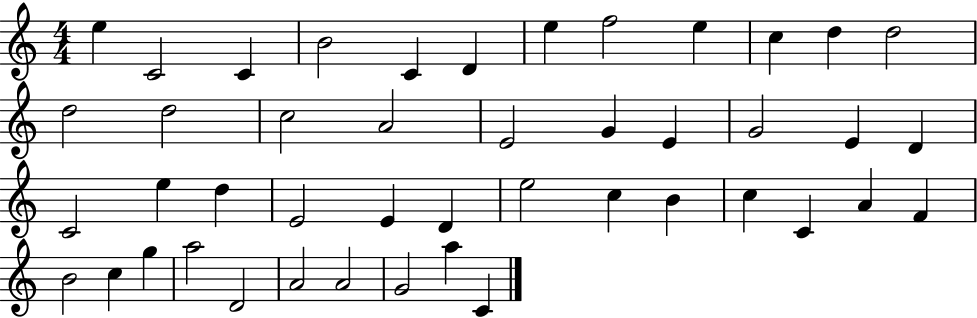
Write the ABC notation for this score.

X:1
T:
M:4/4
L:1/8
K:C
e2 C4 C2 | B4 C2 D2 | e2 f4 e2 | c2 d2 d4 |
d4 d4 | c4 A4 | E4 G2 E2 | G4 E2 D2 |
C4 e2 d2 | E4 E2 D2 | e4 c2 B2 | c2 C2 A2 F2 |
B4 c2 g2 | a4 D4 | A4 A4 | G4 a2 C2 |]